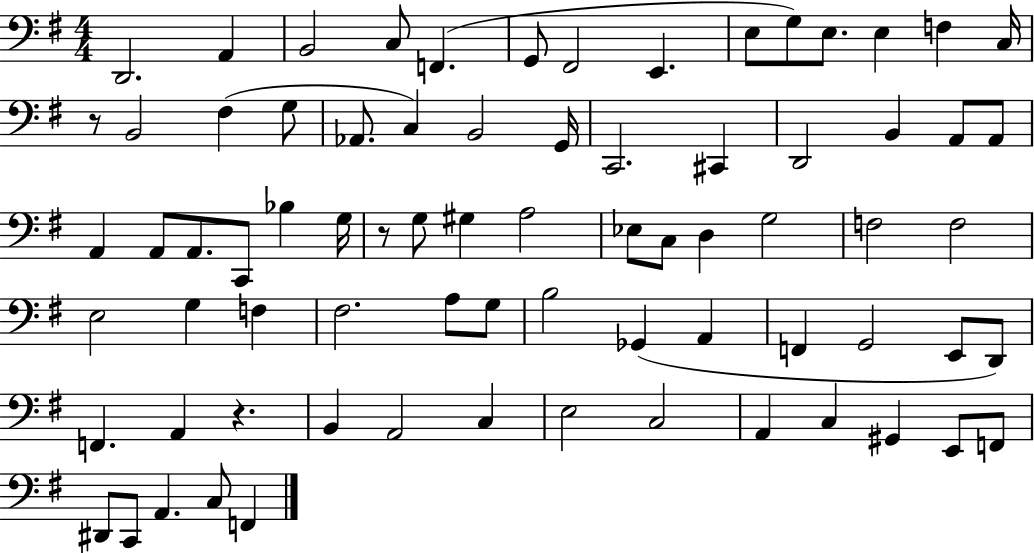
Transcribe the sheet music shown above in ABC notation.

X:1
T:
M:4/4
L:1/8
K:G clef=bass
D,,6 A,,2 | B,,4 C, (=F,,3 | G,, F,,4 E,,3 | E, G,) E,3/2 E,2 =F,2 C,/2 |
z B,,4 (F,2 G, | _A,,3/2 C,2) B,,4 G,,/2 | C,,6 ^C,,2 | D,,4 B,,2 A,, A,, |
A,,2 A,, A,,3/2 C,, _B,2 G,/2 | z G, ^G,2 A,4 | _E, C, D,2 G,4 | =F,4 =F,4 |
E,4 G,2 =F,2 | F,6 A, G, | B,4 (_G,,2 A,,2 | =F,,2 G,,4 E,, D,,) |
=F,,3 A,,2 z3 | B,,2 A,,4 C,2 | E,4 C,4 | A,,2 C,2 ^G,,2 E,, =F,, |
^D,, C,, A,,3 C, =F,,2 |]